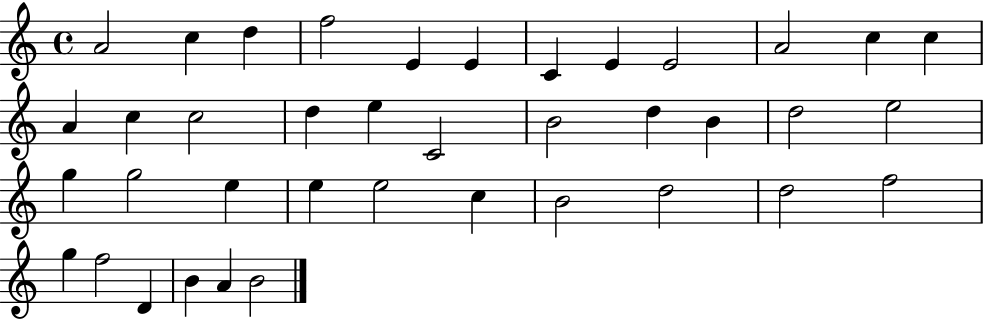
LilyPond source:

{
  \clef treble
  \time 4/4
  \defaultTimeSignature
  \key c \major
  a'2 c''4 d''4 | f''2 e'4 e'4 | c'4 e'4 e'2 | a'2 c''4 c''4 | \break a'4 c''4 c''2 | d''4 e''4 c'2 | b'2 d''4 b'4 | d''2 e''2 | \break g''4 g''2 e''4 | e''4 e''2 c''4 | b'2 d''2 | d''2 f''2 | \break g''4 f''2 d'4 | b'4 a'4 b'2 | \bar "|."
}